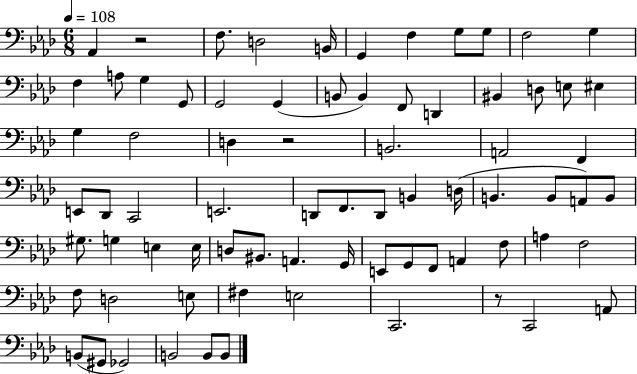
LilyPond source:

{
  \clef bass
  \numericTimeSignature
  \time 6/8
  \key aes \major
  \tempo 4 = 108
  aes,4 r2 | f8. d2 b,16 | g,4 f4 g8 g8 | f2 g4 | \break f4 a8 g4 g,8 | g,2 g,4( | b,8 b,4) f,8 d,4 | bis,4 d8 e8 eis4 | \break g4 f2 | d4 r2 | b,2. | a,2 f,4 | \break e,8 des,8 c,2 | e,2. | d,8 f,8. d,8 b,4 d16( | b,4. b,8 a,8) b,8 | \break gis8. g4 e4 e16 | d8 bis,8. a,4. g,16 | e,8 g,8 f,8 a,4 f8 | a4 f2 | \break f8 d2 e8 | fis4 e2 | c,2. | r8 c,2 a,8 | \break b,8( gis,8 ges,2) | b,2 b,8 b,8 | \bar "|."
}